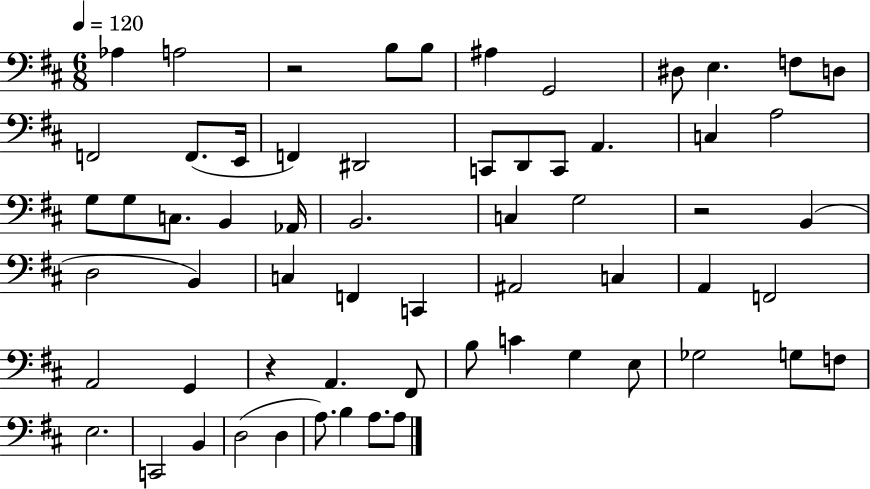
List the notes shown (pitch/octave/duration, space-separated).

Ab3/q A3/h R/h B3/e B3/e A#3/q G2/h D#3/e E3/q. F3/e D3/e F2/h F2/e. E2/s F2/q D#2/h C2/e D2/e C2/e A2/q. C3/q A3/h G3/e G3/e C3/e. B2/q Ab2/s B2/h. C3/q G3/h R/h B2/q D3/h B2/q C3/q F2/q C2/q A#2/h C3/q A2/q F2/h A2/h G2/q R/q A2/q. F#2/e B3/e C4/q G3/q E3/e Gb3/h G3/e F3/e E3/h. C2/h B2/q D3/h D3/q A3/e. B3/q A3/e. A3/e